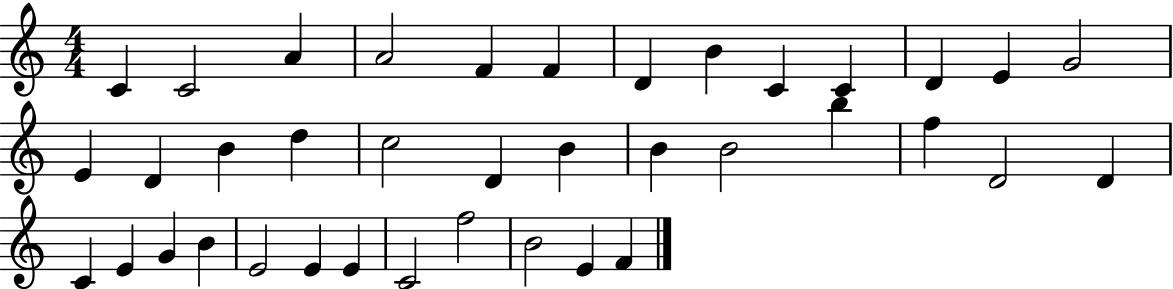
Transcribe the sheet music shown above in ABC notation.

X:1
T:
M:4/4
L:1/8
K:C
C2 C4 A2 | A4 F2 F2 | D2 B2 C2 C2 | D2 E2 G4 |
E2 D2 B2 d2 | c4 D2 B2 | B2 B4 b2 | f2 D4 D2 |
C2 E2 G2 B2 | E4 E2 E2 | C4 f4 | B4 E2 F2 |]